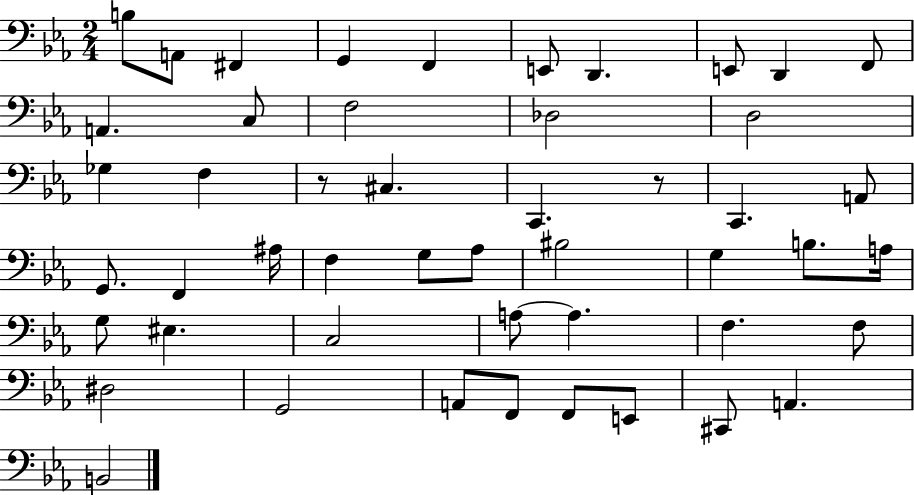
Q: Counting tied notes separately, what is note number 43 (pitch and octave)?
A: F2